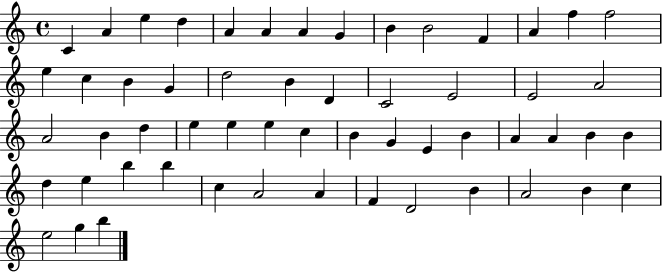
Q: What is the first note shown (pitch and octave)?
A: C4